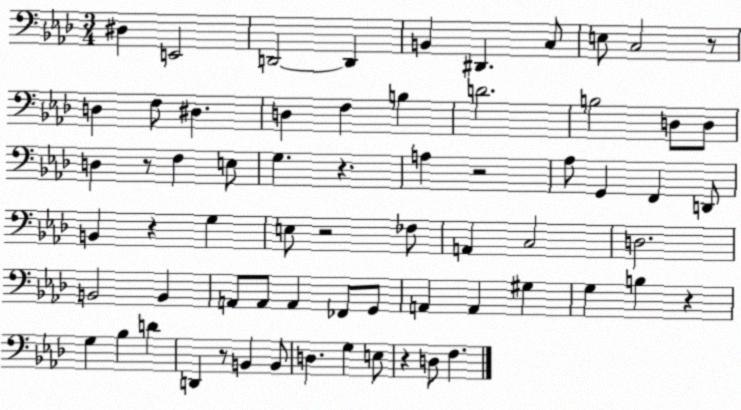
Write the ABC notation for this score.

X:1
T:
M:3/4
L:1/8
K:Ab clef=bass
^D,2 =E,,4 | =D,,4- =D,,2 | =B,,2 ^D,,3 C, | =E, C,4 z |
=D,2 F, ^D,3 | =D,2 F,2 =B,2 | =D6 | =B,4 =D, =D, |
=D,2 z F,2 =E, | G,3 z3 | =A,2 z4 | A, G,,2 F,,2 =D,, |
=B,,2 z2 G,2 | =E, z4 _F, | =A,,2 C,4 | =D,6 |
=B,,4 =B,,2 | =A,, =A,, =A,,2 _F,, G,, | =A,,2 =A,,2 ^G,2 | G,2 =B,2 z2 |
G,2 B,2 =D2 | =D,,2 z =B,,2 =B,, | =D,3 G,2 =E, | z2 =D, F,3 |]